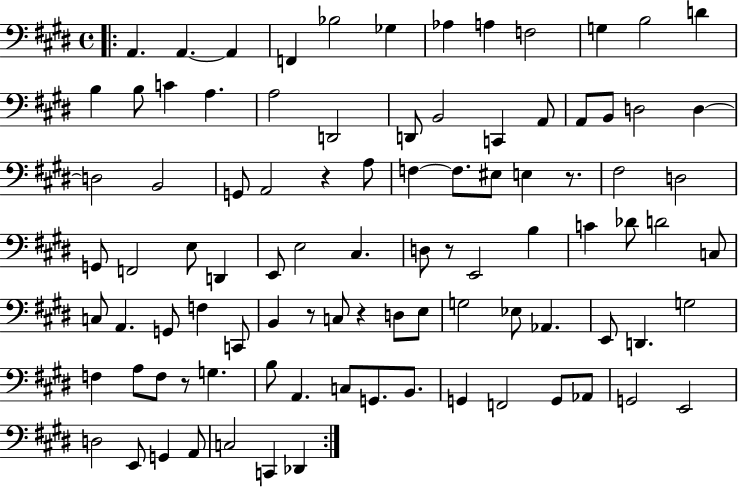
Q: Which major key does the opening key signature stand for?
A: E major